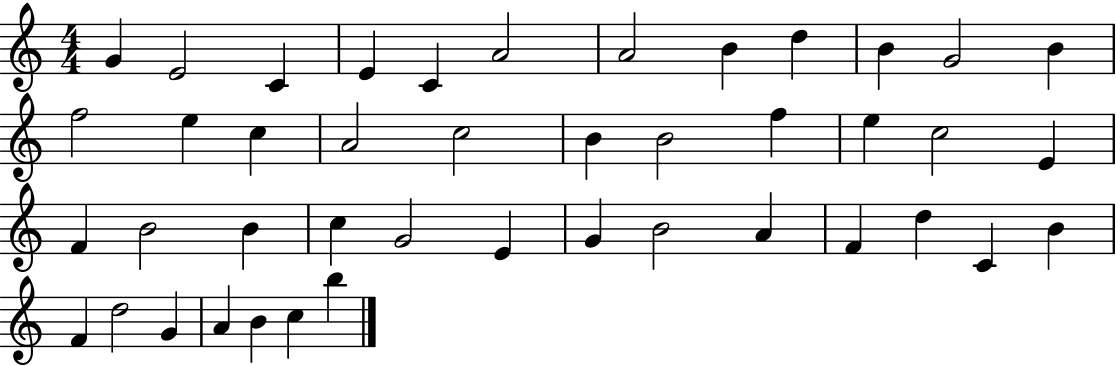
G4/q E4/h C4/q E4/q C4/q A4/h A4/h B4/q D5/q B4/q G4/h B4/q F5/h E5/q C5/q A4/h C5/h B4/q B4/h F5/q E5/q C5/h E4/q F4/q B4/h B4/q C5/q G4/h E4/q G4/q B4/h A4/q F4/q D5/q C4/q B4/q F4/q D5/h G4/q A4/q B4/q C5/q B5/q